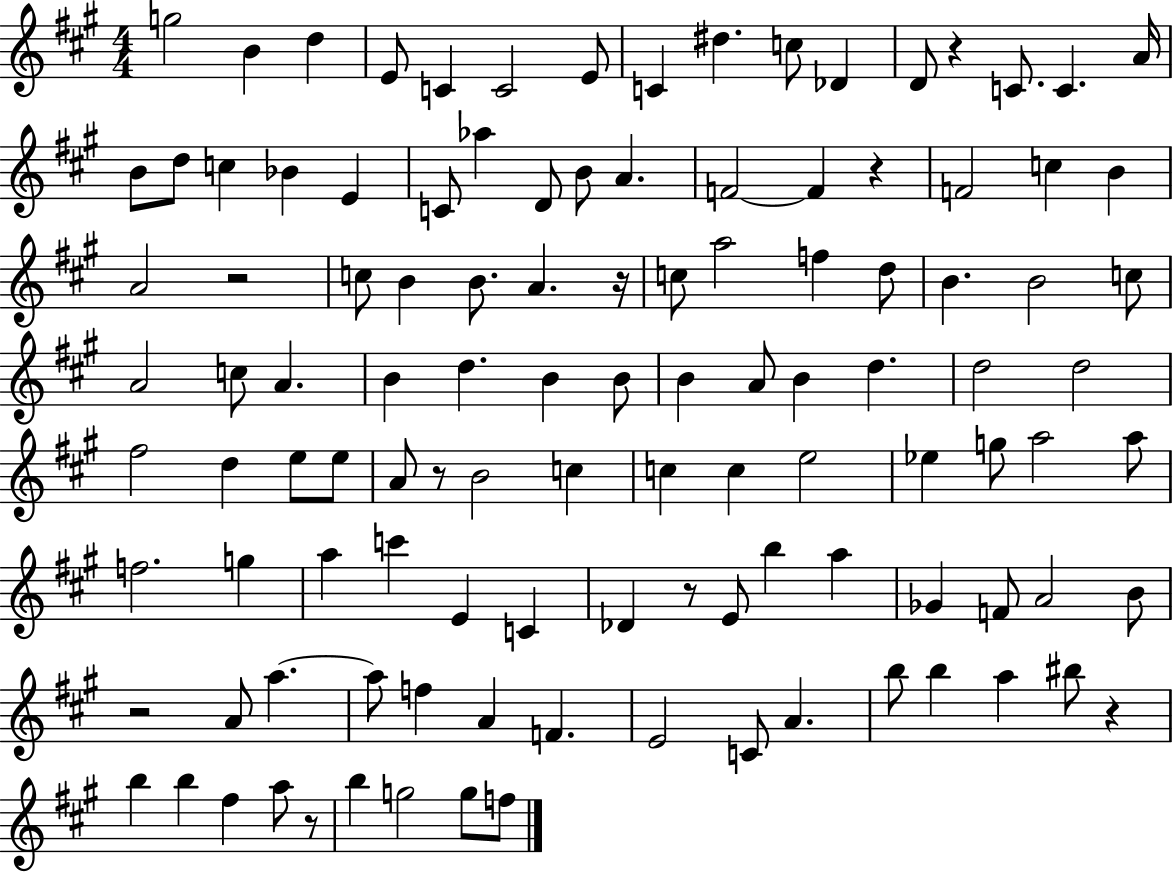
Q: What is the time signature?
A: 4/4